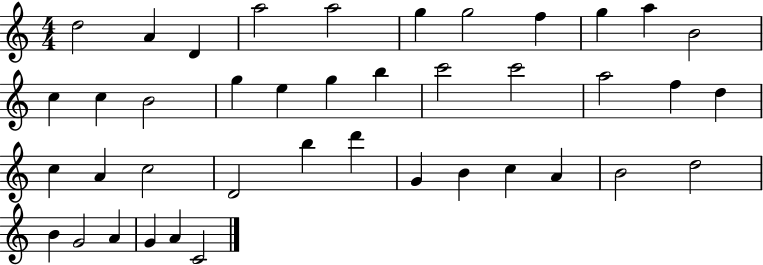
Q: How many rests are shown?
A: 0